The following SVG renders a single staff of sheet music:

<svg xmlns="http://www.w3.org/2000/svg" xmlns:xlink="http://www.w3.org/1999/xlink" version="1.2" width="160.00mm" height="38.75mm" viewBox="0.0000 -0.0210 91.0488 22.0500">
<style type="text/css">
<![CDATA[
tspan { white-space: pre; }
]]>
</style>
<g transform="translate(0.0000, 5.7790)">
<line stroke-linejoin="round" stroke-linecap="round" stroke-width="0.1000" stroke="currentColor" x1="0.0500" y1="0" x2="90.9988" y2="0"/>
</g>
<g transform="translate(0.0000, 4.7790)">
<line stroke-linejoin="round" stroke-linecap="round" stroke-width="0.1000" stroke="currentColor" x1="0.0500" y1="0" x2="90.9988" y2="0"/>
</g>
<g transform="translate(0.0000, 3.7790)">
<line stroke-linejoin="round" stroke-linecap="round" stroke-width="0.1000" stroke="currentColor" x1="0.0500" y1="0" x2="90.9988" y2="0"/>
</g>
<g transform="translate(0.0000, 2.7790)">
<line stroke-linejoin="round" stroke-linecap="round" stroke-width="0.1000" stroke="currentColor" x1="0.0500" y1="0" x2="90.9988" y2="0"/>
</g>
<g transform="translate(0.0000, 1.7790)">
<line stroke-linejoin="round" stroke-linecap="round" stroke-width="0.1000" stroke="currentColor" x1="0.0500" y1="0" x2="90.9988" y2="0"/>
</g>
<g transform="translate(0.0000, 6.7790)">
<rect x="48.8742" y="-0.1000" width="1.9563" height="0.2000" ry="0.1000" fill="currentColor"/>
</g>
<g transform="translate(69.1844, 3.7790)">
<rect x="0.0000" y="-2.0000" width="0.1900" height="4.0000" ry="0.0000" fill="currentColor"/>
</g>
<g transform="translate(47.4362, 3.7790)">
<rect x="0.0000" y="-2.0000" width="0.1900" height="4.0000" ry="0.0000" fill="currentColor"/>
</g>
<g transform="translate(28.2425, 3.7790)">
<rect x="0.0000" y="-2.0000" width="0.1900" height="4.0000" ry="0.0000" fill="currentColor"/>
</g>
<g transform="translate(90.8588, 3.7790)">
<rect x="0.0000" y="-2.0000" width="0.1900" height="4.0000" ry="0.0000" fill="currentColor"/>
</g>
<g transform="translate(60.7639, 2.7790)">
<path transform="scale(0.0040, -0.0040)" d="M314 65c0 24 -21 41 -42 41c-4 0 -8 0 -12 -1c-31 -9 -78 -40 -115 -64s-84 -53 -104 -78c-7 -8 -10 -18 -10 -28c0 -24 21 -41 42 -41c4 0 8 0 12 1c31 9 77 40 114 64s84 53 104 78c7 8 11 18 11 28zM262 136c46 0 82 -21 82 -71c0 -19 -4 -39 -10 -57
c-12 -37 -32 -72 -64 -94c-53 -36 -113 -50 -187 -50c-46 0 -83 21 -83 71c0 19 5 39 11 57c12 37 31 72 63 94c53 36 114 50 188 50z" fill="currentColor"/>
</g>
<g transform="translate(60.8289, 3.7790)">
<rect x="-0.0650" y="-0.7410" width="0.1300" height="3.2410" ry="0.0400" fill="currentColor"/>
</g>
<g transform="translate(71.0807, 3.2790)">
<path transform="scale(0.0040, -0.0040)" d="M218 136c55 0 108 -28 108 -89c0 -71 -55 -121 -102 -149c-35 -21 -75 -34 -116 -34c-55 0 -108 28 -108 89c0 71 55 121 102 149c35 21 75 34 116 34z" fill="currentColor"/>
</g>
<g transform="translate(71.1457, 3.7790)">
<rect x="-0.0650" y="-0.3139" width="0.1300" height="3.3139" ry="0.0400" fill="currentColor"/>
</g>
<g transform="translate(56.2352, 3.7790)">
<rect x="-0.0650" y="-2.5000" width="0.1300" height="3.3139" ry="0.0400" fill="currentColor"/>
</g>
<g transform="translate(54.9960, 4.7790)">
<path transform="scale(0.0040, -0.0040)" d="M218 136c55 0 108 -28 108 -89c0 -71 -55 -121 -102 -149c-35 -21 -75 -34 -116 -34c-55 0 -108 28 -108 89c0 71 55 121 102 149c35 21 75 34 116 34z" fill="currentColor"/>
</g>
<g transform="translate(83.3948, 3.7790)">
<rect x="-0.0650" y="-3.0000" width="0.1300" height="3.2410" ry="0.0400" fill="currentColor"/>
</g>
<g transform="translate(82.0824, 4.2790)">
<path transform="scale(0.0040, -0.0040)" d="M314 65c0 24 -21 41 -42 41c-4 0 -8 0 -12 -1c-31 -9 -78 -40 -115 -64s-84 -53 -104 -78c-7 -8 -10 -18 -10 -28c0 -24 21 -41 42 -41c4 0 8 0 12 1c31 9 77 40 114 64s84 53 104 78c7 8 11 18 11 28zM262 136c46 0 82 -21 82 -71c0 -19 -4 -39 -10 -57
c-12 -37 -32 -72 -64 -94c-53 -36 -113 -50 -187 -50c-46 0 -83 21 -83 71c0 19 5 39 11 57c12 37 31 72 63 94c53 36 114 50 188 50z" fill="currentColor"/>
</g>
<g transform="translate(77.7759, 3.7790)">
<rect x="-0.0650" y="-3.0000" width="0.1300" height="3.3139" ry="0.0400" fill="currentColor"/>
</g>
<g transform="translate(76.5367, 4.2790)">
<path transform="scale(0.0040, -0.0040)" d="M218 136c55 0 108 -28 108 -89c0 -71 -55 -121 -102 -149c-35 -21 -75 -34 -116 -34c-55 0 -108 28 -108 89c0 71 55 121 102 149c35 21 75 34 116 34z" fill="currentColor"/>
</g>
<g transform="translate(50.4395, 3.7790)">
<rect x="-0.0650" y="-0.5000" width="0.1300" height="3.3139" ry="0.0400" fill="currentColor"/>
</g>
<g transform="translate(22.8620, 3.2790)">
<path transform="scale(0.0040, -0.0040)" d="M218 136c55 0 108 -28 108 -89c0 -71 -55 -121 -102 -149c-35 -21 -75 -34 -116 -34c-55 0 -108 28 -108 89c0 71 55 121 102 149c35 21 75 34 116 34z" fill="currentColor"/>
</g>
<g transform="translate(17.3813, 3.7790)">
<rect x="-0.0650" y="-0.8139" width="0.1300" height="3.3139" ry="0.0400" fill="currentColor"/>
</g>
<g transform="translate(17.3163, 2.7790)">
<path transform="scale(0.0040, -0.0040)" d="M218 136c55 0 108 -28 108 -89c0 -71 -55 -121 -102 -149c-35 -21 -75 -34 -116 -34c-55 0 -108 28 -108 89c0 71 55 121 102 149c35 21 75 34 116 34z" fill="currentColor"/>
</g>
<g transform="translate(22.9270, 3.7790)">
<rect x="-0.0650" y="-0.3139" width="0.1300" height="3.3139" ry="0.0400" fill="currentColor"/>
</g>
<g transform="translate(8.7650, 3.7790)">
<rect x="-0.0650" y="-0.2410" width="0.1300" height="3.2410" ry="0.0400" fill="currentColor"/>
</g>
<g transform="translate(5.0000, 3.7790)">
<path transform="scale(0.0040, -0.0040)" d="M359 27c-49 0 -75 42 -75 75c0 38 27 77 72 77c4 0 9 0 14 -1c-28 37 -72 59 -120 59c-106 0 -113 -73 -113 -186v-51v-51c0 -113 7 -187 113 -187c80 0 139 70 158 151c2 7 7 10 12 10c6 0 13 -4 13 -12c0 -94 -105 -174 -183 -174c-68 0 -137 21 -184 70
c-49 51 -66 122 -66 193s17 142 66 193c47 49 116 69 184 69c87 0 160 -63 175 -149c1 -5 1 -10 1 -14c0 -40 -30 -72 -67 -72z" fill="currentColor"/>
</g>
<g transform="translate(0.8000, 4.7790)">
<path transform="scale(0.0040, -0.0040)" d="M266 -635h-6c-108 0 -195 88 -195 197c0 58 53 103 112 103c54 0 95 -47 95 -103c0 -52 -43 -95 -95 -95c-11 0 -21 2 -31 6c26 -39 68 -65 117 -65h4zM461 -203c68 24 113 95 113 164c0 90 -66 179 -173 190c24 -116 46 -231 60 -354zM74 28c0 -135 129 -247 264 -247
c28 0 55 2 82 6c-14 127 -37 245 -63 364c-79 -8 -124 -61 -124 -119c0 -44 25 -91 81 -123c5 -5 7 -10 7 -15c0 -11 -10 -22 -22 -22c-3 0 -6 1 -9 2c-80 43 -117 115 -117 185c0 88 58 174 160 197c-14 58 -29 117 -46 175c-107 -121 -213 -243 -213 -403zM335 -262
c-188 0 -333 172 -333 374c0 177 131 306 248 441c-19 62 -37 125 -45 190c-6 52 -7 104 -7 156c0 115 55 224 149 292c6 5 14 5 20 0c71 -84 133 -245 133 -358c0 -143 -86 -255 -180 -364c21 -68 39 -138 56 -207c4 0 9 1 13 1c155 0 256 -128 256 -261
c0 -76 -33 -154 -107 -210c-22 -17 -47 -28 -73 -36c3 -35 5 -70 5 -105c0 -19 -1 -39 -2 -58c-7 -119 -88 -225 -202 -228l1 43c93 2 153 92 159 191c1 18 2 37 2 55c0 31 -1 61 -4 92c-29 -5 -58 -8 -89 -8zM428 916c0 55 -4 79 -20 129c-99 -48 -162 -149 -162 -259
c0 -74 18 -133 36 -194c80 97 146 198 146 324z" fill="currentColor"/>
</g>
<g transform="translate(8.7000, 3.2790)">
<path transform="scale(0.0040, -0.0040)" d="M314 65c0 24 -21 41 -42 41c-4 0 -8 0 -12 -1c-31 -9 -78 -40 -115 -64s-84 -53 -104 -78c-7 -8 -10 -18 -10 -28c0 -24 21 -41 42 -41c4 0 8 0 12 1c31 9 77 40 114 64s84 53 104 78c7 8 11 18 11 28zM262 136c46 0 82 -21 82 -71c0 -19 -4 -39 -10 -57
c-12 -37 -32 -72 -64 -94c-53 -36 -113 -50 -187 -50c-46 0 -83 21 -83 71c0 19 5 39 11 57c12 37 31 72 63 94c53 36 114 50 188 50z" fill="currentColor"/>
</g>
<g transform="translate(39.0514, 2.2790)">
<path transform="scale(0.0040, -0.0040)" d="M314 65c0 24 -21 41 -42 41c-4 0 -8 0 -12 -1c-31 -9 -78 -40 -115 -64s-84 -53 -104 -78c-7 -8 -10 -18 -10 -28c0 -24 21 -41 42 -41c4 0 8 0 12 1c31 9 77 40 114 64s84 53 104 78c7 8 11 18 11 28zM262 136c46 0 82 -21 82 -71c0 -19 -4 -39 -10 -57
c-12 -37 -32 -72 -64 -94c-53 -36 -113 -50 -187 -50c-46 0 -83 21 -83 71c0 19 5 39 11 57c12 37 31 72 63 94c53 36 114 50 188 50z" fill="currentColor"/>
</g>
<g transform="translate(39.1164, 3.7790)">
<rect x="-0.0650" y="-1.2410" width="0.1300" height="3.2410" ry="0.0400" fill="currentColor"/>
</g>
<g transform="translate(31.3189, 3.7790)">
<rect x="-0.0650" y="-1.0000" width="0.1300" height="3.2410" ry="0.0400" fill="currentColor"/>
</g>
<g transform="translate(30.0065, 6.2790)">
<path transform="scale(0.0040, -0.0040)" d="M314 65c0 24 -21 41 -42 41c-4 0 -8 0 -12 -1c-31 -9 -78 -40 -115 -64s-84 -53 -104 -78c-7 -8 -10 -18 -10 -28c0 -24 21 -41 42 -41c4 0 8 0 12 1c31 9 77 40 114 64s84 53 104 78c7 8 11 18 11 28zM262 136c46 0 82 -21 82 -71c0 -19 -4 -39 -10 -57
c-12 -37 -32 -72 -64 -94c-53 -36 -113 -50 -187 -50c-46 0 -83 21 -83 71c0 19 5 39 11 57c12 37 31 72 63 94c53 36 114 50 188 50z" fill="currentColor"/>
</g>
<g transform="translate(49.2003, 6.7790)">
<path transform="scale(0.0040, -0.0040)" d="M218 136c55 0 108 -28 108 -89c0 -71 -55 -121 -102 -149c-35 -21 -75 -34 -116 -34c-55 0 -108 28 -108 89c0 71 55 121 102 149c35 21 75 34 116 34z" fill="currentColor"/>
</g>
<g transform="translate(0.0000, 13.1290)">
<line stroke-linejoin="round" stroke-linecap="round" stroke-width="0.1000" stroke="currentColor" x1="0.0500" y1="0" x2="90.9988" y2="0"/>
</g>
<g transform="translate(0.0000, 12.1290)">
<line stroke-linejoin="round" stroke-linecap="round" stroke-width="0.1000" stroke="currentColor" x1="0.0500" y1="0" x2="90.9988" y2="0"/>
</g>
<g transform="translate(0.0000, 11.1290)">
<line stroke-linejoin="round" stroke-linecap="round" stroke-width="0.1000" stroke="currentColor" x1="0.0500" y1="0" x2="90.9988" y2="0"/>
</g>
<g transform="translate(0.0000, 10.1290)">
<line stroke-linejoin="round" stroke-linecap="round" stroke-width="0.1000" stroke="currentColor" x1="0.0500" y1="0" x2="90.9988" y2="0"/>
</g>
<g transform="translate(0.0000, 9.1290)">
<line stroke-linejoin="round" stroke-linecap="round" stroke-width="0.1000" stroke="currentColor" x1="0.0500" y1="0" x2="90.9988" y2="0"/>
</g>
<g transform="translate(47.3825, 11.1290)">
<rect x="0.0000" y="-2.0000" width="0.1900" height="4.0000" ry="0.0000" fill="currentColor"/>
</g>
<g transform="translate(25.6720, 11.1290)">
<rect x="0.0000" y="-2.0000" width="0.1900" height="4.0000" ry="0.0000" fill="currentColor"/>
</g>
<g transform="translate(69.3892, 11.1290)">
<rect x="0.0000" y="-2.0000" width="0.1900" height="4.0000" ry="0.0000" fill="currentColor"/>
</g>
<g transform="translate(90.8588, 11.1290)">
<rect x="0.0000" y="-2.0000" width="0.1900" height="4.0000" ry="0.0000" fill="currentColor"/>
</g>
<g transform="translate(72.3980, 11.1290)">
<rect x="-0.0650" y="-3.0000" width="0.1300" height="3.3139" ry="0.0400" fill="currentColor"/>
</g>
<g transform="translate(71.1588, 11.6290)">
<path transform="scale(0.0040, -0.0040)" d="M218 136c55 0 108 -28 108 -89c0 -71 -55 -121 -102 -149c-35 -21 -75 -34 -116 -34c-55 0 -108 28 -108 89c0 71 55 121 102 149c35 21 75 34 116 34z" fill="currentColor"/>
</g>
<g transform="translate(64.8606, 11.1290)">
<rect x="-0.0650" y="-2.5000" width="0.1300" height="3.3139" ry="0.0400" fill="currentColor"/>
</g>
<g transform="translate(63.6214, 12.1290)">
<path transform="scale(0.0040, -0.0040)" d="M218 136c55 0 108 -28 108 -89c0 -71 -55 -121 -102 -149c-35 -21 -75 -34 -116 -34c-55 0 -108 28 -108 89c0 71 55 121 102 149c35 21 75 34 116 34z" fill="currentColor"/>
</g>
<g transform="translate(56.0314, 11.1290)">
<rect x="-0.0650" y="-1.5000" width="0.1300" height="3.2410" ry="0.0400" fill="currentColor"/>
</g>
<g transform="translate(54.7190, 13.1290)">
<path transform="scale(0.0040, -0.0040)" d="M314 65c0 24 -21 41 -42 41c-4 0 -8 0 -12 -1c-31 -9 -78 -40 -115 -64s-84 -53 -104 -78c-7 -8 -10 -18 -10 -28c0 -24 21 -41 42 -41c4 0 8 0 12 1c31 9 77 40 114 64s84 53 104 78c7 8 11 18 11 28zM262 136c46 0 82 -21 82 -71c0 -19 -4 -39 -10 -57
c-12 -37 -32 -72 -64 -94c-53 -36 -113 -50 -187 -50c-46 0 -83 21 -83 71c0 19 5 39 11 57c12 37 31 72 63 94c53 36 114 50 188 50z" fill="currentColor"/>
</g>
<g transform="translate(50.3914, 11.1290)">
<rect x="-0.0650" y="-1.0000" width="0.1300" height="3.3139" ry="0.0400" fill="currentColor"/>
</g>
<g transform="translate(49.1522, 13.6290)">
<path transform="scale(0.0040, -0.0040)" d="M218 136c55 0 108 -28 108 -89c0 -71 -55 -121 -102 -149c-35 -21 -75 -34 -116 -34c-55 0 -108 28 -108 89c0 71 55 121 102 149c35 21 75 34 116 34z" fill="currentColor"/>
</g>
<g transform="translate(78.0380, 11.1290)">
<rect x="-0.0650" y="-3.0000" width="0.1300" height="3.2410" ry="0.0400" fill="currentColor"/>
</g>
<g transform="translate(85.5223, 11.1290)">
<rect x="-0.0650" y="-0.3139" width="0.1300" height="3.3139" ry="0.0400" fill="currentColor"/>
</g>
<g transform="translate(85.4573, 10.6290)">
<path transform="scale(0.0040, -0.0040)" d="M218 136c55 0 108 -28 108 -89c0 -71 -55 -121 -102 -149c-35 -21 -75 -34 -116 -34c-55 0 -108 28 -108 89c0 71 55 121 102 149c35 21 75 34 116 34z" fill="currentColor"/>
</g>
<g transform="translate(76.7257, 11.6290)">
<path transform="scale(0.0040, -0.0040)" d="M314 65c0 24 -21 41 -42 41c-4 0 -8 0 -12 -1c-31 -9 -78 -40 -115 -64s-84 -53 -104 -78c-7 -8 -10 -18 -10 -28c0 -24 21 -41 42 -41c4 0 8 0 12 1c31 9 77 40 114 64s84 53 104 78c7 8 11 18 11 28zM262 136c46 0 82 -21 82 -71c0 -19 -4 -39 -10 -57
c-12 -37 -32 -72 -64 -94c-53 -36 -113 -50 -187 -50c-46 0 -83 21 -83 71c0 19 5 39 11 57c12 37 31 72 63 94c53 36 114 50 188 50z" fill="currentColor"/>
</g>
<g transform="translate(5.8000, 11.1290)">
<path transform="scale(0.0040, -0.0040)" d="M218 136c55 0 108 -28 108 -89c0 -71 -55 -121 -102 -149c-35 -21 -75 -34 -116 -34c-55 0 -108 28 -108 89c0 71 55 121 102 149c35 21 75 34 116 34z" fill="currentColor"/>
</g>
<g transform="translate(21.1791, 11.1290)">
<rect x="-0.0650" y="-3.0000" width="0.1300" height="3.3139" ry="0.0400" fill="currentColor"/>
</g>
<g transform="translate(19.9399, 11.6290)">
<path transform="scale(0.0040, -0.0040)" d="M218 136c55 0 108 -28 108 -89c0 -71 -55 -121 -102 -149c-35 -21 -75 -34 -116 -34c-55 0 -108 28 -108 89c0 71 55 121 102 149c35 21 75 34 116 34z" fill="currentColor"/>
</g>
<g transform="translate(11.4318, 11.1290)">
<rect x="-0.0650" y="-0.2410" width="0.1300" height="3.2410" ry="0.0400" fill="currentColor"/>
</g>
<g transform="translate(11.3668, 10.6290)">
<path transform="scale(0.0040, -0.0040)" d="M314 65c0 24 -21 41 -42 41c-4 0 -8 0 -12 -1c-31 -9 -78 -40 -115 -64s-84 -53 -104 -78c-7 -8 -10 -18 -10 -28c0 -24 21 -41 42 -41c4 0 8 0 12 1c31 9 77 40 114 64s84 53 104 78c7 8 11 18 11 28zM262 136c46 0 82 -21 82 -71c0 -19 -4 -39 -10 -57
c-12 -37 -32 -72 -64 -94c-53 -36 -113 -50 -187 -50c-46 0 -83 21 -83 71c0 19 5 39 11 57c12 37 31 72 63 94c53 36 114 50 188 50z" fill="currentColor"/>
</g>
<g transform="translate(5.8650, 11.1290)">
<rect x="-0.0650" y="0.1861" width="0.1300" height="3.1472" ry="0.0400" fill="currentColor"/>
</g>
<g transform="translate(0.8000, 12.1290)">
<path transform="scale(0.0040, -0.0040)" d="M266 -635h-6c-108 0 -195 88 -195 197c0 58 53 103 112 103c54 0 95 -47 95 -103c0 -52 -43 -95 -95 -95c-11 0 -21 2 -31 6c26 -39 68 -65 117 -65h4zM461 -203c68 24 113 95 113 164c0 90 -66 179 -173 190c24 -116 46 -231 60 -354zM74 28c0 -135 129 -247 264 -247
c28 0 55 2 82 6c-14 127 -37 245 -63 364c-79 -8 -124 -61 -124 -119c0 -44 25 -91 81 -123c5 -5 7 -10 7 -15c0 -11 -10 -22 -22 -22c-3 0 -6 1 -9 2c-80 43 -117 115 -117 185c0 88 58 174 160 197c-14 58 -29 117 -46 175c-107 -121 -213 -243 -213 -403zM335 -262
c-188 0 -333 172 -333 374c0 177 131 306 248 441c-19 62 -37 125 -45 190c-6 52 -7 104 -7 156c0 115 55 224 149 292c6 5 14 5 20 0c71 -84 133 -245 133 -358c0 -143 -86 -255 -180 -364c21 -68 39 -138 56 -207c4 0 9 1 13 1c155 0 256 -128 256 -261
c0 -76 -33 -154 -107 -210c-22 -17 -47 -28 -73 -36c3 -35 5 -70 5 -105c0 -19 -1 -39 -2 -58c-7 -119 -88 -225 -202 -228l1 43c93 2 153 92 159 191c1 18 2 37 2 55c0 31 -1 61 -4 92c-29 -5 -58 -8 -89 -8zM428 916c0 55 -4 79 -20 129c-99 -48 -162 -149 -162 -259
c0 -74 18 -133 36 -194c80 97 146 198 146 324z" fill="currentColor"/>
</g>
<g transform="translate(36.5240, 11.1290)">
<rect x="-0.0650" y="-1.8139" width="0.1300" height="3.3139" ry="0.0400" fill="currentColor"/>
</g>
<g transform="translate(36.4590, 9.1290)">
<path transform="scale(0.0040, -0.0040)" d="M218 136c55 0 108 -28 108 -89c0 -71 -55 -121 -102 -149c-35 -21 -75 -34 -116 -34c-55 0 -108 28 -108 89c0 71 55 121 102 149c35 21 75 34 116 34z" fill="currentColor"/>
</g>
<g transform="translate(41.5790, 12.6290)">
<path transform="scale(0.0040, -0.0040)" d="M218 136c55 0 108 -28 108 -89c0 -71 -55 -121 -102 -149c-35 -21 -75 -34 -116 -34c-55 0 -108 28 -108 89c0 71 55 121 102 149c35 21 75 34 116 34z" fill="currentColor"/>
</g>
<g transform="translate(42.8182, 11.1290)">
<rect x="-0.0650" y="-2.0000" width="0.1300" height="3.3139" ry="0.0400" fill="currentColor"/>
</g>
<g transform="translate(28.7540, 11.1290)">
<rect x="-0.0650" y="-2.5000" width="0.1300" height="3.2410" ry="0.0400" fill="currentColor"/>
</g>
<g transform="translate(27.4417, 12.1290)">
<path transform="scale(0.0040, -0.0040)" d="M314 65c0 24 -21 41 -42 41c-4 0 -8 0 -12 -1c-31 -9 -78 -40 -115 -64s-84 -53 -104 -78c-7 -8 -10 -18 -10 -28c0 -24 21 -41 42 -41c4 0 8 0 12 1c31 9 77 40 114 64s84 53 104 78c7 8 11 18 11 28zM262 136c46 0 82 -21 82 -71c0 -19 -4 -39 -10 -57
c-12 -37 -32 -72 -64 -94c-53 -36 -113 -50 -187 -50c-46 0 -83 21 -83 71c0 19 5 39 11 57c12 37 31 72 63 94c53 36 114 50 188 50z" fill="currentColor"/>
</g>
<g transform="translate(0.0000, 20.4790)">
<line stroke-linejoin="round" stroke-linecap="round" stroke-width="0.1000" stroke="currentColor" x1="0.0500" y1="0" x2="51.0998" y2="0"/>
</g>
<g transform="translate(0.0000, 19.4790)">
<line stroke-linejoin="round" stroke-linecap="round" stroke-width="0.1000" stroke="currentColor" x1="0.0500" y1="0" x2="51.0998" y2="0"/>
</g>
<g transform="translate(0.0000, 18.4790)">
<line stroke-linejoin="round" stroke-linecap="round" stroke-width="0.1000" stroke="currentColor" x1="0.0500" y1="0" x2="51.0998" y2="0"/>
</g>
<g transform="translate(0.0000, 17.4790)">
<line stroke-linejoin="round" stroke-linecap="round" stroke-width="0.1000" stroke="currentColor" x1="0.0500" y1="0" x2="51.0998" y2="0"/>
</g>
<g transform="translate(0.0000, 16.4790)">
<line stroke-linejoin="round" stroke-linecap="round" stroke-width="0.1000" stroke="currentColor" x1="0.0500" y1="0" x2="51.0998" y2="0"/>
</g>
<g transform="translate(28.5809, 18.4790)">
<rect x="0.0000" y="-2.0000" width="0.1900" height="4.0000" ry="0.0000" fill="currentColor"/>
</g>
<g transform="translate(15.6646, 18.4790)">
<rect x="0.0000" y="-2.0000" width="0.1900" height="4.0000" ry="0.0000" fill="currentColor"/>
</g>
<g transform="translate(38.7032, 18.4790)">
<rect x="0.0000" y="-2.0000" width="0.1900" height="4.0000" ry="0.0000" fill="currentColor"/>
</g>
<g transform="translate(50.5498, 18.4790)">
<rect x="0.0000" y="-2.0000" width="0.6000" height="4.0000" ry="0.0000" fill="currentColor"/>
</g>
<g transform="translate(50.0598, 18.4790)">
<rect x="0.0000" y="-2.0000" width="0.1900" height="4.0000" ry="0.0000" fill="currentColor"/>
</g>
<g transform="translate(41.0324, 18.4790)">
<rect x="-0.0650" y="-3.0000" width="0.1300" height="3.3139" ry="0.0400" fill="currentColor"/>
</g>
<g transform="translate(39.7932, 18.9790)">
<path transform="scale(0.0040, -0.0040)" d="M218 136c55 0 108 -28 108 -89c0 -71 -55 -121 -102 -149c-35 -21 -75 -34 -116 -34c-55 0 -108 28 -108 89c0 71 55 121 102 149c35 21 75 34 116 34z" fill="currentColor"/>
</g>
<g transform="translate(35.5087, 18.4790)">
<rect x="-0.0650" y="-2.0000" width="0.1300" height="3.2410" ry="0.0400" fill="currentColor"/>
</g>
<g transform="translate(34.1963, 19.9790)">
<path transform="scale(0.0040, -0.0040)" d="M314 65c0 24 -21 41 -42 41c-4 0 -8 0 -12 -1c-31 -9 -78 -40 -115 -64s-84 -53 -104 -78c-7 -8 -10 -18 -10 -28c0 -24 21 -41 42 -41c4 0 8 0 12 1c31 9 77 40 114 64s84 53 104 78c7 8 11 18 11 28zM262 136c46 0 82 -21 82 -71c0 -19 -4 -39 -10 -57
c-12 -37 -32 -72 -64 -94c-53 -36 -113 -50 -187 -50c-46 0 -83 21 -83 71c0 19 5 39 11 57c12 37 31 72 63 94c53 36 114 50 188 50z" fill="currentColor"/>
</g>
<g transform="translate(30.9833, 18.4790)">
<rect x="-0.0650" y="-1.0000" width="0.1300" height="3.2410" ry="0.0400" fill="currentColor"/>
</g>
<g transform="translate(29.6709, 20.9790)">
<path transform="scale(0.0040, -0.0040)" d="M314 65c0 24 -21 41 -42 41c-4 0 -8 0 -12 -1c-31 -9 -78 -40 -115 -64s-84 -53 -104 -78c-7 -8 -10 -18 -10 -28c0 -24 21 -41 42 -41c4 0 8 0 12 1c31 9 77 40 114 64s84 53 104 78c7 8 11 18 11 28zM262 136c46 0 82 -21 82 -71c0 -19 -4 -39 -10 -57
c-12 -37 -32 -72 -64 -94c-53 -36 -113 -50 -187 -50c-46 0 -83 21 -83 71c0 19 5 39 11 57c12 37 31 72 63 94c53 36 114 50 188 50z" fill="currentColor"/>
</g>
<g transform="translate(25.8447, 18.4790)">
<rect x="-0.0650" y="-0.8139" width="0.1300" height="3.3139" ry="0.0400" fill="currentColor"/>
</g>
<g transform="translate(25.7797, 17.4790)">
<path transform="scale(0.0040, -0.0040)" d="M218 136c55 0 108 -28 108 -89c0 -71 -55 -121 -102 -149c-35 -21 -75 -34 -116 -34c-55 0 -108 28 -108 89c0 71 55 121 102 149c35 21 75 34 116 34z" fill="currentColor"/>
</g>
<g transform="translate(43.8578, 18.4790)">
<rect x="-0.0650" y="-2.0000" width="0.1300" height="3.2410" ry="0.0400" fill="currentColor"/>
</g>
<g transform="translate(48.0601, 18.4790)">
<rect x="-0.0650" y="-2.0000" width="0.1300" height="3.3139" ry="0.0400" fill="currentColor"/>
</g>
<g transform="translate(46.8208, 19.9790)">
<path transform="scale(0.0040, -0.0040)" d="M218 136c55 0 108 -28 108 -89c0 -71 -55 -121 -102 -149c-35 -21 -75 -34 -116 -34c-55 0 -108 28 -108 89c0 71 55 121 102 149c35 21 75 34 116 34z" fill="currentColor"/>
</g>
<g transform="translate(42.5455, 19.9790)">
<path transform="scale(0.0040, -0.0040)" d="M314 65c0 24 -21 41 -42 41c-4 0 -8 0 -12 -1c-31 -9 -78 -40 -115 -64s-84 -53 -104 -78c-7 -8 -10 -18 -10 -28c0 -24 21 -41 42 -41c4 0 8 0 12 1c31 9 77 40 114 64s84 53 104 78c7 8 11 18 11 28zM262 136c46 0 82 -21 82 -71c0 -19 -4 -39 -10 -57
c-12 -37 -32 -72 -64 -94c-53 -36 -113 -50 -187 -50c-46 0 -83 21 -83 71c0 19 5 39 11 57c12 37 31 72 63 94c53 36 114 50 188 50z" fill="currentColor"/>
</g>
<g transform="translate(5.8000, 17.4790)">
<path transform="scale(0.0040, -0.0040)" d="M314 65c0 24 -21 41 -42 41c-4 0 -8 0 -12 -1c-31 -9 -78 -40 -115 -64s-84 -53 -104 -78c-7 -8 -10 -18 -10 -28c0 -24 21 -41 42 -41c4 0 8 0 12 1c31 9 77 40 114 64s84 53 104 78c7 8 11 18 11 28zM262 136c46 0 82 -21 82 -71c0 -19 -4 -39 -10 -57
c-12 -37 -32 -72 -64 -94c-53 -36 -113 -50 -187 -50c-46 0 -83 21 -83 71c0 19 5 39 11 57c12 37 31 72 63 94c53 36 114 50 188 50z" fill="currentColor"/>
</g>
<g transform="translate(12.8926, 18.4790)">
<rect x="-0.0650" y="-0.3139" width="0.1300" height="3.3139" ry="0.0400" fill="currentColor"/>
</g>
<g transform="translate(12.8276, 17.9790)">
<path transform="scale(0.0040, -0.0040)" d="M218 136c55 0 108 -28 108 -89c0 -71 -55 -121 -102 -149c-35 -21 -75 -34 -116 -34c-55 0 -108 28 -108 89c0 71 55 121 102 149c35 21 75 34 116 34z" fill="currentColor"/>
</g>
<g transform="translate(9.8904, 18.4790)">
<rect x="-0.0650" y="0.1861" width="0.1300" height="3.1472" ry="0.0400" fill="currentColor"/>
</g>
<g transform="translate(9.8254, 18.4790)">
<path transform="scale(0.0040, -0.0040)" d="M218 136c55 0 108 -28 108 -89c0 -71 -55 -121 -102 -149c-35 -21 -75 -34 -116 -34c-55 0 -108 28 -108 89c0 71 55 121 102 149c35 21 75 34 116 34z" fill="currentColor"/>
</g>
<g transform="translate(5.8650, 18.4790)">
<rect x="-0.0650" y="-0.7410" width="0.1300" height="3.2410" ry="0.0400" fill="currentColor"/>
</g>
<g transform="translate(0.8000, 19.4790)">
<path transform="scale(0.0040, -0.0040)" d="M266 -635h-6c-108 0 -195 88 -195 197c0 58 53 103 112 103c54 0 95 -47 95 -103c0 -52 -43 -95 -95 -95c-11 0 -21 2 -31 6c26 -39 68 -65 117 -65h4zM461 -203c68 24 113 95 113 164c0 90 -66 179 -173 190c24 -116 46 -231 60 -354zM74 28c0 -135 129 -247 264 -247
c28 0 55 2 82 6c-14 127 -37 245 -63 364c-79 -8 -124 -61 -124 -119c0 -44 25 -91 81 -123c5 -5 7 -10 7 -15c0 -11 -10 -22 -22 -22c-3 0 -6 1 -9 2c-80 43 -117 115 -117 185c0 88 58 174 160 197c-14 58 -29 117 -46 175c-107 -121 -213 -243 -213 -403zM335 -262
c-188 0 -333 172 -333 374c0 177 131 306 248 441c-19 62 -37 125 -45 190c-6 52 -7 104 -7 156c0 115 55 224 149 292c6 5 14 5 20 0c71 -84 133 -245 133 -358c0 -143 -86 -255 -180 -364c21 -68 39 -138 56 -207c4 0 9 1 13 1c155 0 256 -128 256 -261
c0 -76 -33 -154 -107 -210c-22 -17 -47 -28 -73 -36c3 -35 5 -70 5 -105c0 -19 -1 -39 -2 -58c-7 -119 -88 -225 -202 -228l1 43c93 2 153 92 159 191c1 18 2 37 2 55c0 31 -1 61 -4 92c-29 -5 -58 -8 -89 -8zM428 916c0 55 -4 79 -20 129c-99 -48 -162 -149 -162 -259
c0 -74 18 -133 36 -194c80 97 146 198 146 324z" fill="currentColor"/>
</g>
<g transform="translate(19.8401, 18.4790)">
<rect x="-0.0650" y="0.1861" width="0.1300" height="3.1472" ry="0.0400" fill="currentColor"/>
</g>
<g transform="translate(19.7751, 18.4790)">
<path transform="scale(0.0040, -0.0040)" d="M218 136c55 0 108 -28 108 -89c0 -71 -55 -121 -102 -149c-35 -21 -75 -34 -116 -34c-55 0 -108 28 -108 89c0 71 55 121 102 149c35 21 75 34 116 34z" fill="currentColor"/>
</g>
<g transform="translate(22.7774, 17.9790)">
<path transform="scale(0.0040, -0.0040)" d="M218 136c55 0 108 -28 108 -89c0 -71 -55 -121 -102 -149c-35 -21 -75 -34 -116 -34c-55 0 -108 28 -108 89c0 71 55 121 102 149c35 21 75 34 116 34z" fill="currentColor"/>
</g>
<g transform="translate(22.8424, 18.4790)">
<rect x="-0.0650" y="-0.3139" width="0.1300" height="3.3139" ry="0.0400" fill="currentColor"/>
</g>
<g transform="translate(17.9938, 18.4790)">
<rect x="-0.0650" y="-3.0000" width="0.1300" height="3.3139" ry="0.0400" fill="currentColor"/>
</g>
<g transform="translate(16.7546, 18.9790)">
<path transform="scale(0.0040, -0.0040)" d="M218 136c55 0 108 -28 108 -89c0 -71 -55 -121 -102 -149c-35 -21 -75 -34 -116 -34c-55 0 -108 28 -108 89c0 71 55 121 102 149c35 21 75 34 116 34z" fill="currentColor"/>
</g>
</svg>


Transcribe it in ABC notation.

X:1
T:
M:C
L:1/8
K:C
c4 d2 c2 | D4 e4 | C2 G2 d4 | c2 A2 A4 |
B2 c4 A2 | G4 f2 F2 | D2 E4 G2 | A2 A4 c2 |
d4 B2 c2 | A2 B2 c2 d2 | D4 F4 | A2 F4 F2 |]